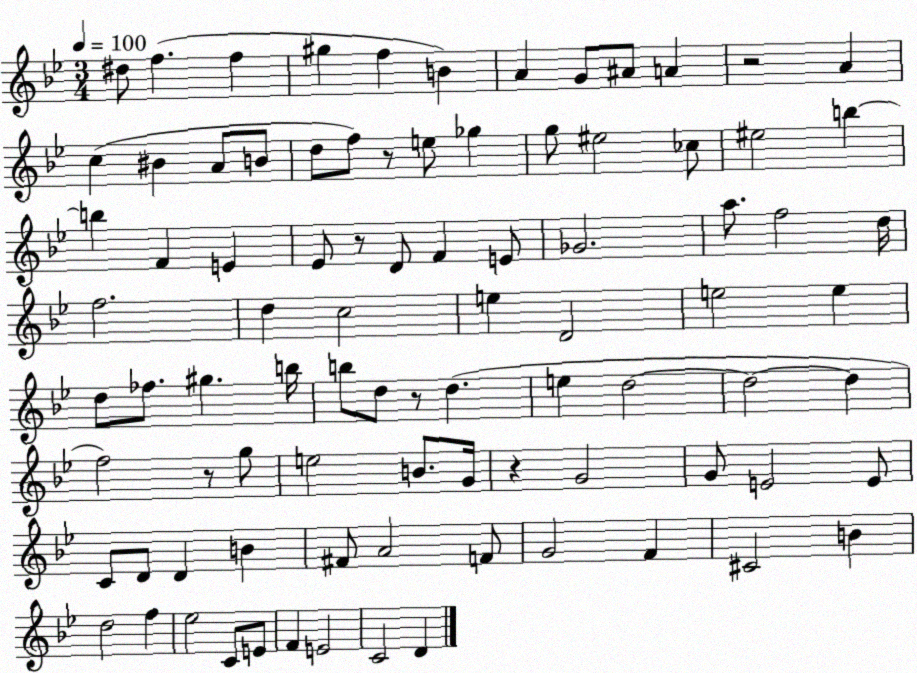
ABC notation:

X:1
T:
M:3/4
L:1/8
Q:1/4=100
K:Bb
^d (f3 f2 | ^g2 f2 =B2) | A2 G ^A =A2 | z4 A2 |
(c2 ^B2 A =B | d f) z =e _g2 | g ^e4 _c | ^e4 =b2- |
=b2 F2 =E2 | E z D F2 =E | _G6 | a3/2 f4 d/2 |
f6 | d2 c4 | =e2 D4 | =e4 =e2 |
d _f3/2 ^g3 =b/2 | =b d z (d3 | =e2 d4- | d4- d2 |
f4) z g | =e4 =B3/2 G/2 | z2 G4 | G =E4 =E |
C D D2 =B2 | ^F A4 =F | G4 F2 | ^C4 =B2 |
d4 f2 | e4 C =E | F2 =E4 | C4 D2 |]